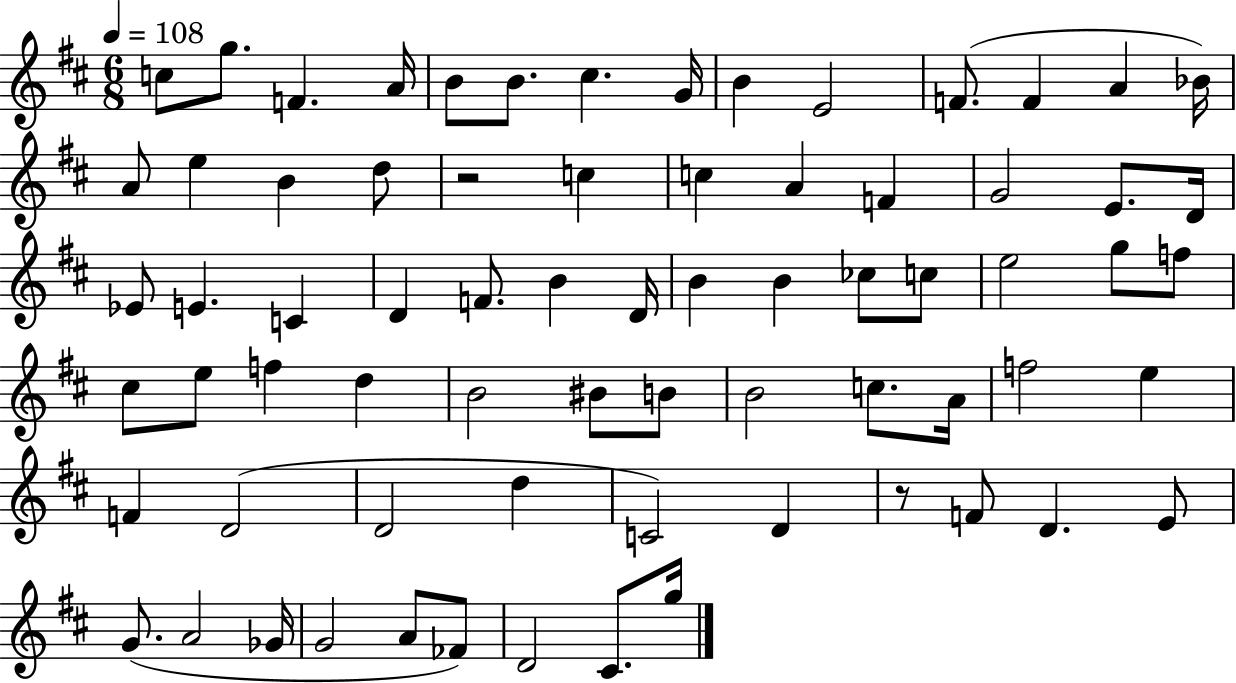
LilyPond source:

{
  \clef treble
  \numericTimeSignature
  \time 6/8
  \key d \major
  \tempo 4 = 108
  c''8 g''8. f'4. a'16 | b'8 b'8. cis''4. g'16 | b'4 e'2 | f'8.( f'4 a'4 bes'16) | \break a'8 e''4 b'4 d''8 | r2 c''4 | c''4 a'4 f'4 | g'2 e'8. d'16 | \break ees'8 e'4. c'4 | d'4 f'8. b'4 d'16 | b'4 b'4 ces''8 c''8 | e''2 g''8 f''8 | \break cis''8 e''8 f''4 d''4 | b'2 bis'8 b'8 | b'2 c''8. a'16 | f''2 e''4 | \break f'4 d'2( | d'2 d''4 | c'2) d'4 | r8 f'8 d'4. e'8 | \break g'8.( a'2 ges'16 | g'2 a'8 fes'8) | d'2 cis'8. g''16 | \bar "|."
}